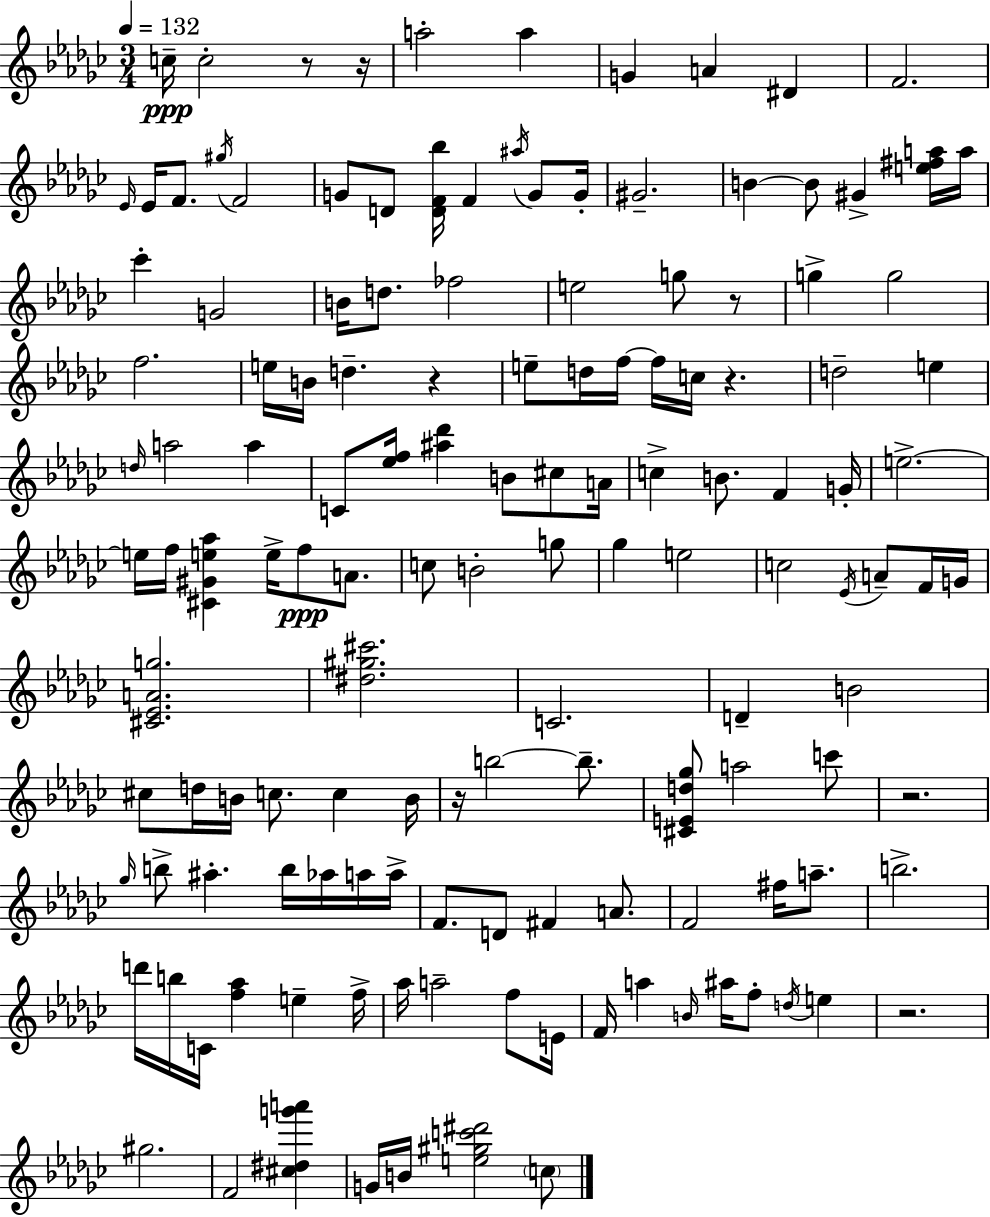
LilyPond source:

{
  \clef treble
  \numericTimeSignature
  \time 3/4
  \key ees \minor
  \tempo 4 = 132
  c''16--\ppp c''2-. r8 r16 | a''2-. a''4 | g'4 a'4 dis'4 | f'2. | \break \grace { ees'16 } ees'16 f'8. \acciaccatura { gis''16 } f'2 | g'8 d'8 <d' f' bes''>16 f'4 \acciaccatura { ais''16 } g'8 g'16-. | gis'2.-- | b'4~ b'8 gis'4-> <e'' fis'' a''>16 a''16 | \break ces'''4-. g'2 | b'16 d''8. fes''2 | e''2 g''8 r8 | g''4-> g''2 | \break f''2. | e''16 b'16 d''4.-- r4 | e''8-- d''16 f''16~ f''16 c''16 r4. | d''2-- e''4 | \break \grace { d''16 } a''2 a''4 | c'8 <ees'' f''>16 <ais'' des'''>4 b'8 cis''8 a'16 | c''4-> b'8. f'4 g'16-. | e''2.->~ | \break e''16 f''16 <cis' gis' e'' aes''>4 e''16-> f''8\ppp a'8. | c''8 b'2-. g''8 | ges''4 e''2 | c''2 \acciaccatura { ees'16 } a'8-- f'16 g'16 | \break <cis' ees' a' g''>2. | <dis'' gis'' cis'''>2. | c'2. | d'4-- b'2 | \break cis''8 d''16 b'16 c''8. c''4 b'16 | r16 b''2~ b''8.-- | <cis' e' d'' ges''>8 a''2 c'''8 | r2. | \break \grace { ges''16 } b''8-> ais''4.-. b''16 aes''16 a''16 a''16-> | f'8. d'8 fis'4 a'8. | f'2 fis''16 a''8.-- | b''2.-> | \break d'''16 b''16 c'16 <f'' aes''>4 e''4-- f''16-> | aes''16 a''2-- f''8 e'16 | f'16 a''4 \grace { b'16 } ais''16 f''8-. \acciaccatura { d''16 } e''4 | r2. | \break gis''2. | f'2 <cis'' dis'' g''' a'''>4 | g'16 b'16 <e'' gis'' c''' dis'''>2 \parenthesize c''8 | \bar "|."
}